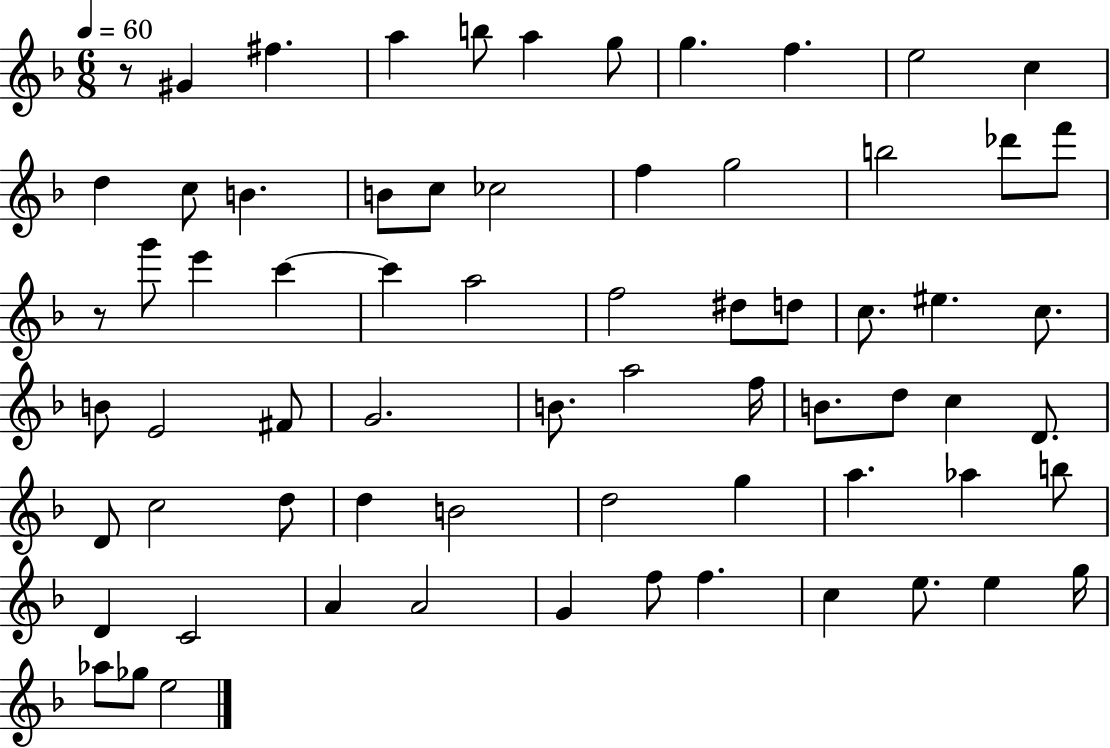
{
  \clef treble
  \numericTimeSignature
  \time 6/8
  \key f \major
  \tempo 4 = 60
  r8 gis'4 fis''4. | a''4 b''8 a''4 g''8 | g''4. f''4. | e''2 c''4 | \break d''4 c''8 b'4. | b'8 c''8 ces''2 | f''4 g''2 | b''2 des'''8 f'''8 | \break r8 g'''8 e'''4 c'''4~ | c'''4 a''2 | f''2 dis''8 d''8 | c''8. eis''4. c''8. | \break b'8 e'2 fis'8 | g'2. | b'8. a''2 f''16 | b'8. d''8 c''4 d'8. | \break d'8 c''2 d''8 | d''4 b'2 | d''2 g''4 | a''4. aes''4 b''8 | \break d'4 c'2 | a'4 a'2 | g'4 f''8 f''4. | c''4 e''8. e''4 g''16 | \break aes''8 ges''8 e''2 | \bar "|."
}